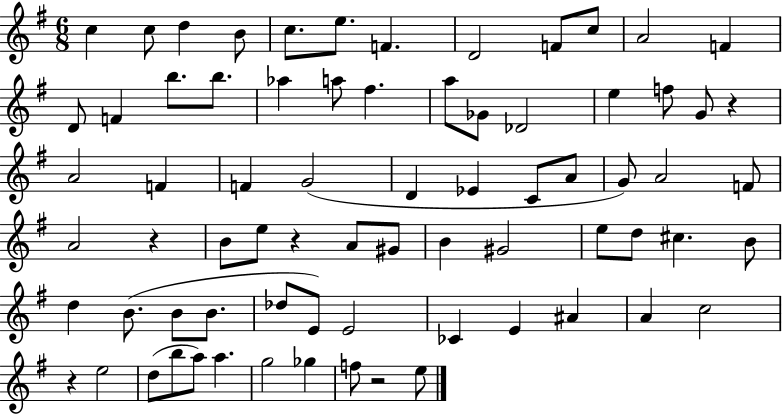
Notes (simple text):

C5/q C5/e D5/q B4/e C5/e. E5/e. F4/q. D4/h F4/e C5/e A4/h F4/q D4/e F4/q B5/e. B5/e. Ab5/q A5/e F#5/q. A5/e Gb4/e Db4/h E5/q F5/e G4/e R/q A4/h F4/q F4/q G4/h D4/q Eb4/q C4/e A4/e G4/e A4/h F4/e A4/h R/q B4/e E5/e R/q A4/e G#4/e B4/q G#4/h E5/e D5/e C#5/q. B4/e D5/q B4/e. B4/e B4/e. Db5/e E4/e E4/h Cb4/q E4/q A#4/q A4/q C5/h R/q E5/h D5/e B5/e A5/e A5/q. G5/h Gb5/q F5/e R/h E5/e